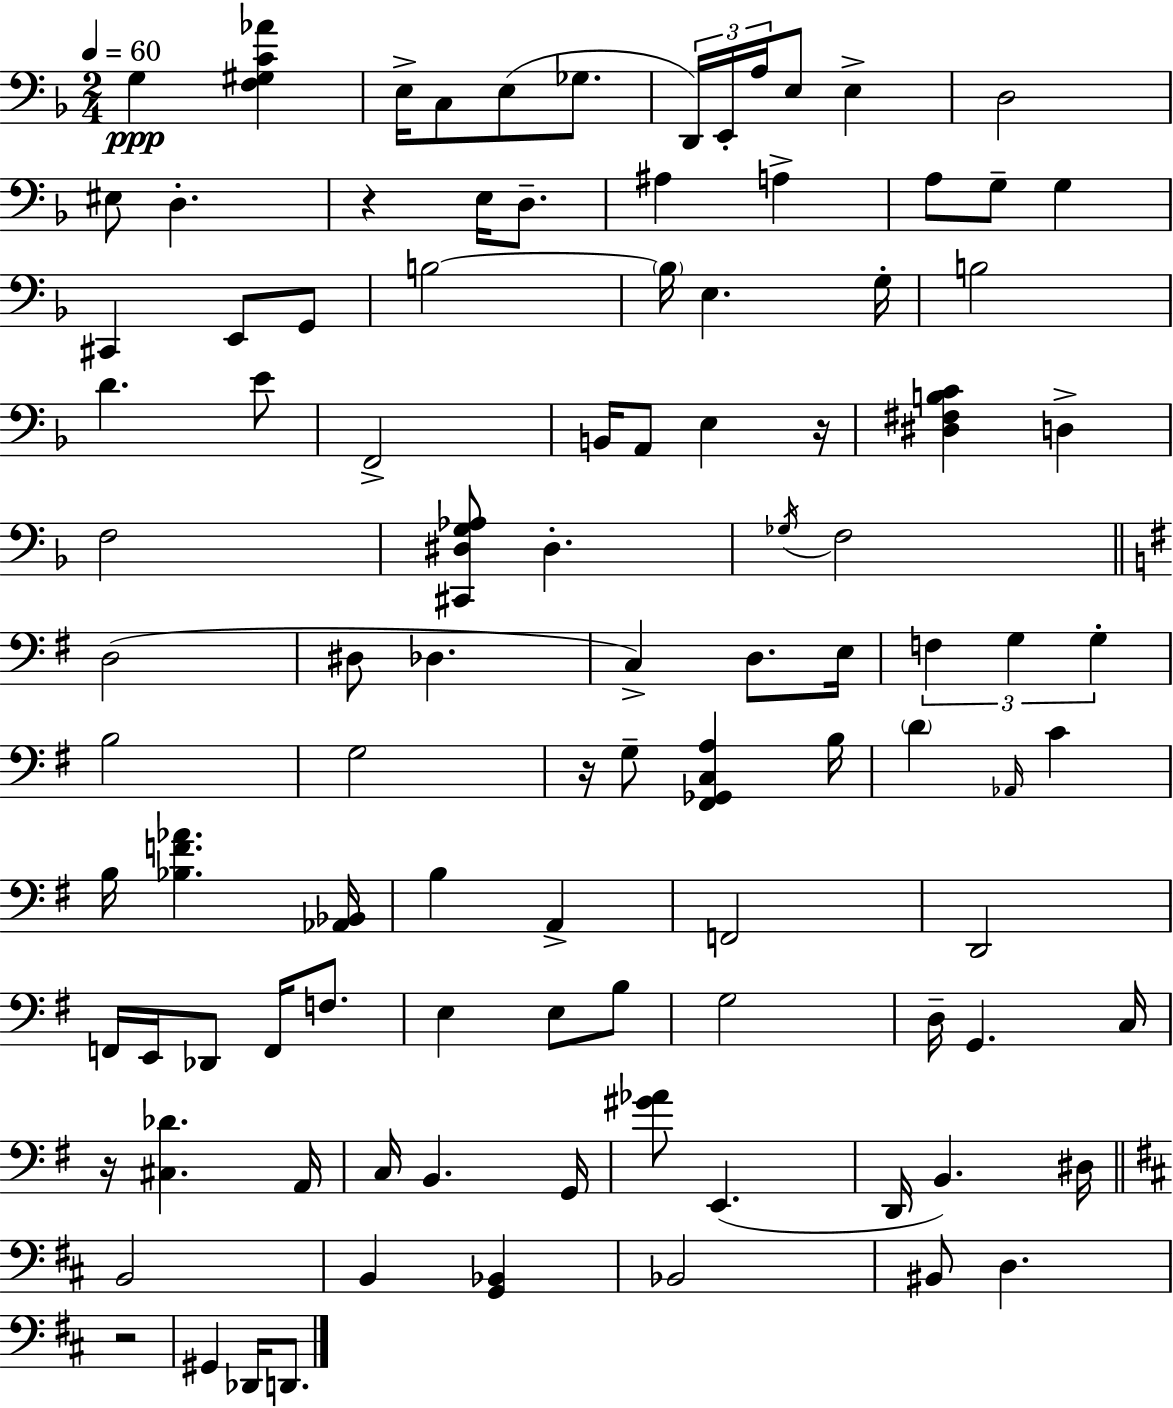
X:1
T:
M:2/4
L:1/8
Q:1/4=60
K:Dm clef=bass
!ppp!G,2 [F,^G,C_A]2 | !accent!E,/2 C, (E, _G,3/2 | (3D,,/2) .E,,/2 A,/2 E, !accent!E,2 | D,4 |
^E, .D,3 | z2 E,/2 !tenuto!D,3/2 | ^A,2 !accent!=A,2 | A, !tenuto!G, G,2 |
^C,,2 E,, G,, | =B,4- | =B,/2 E,3 .G,/2 | =B,4 |
D3 E | !accent!F,,4 | =B,,/2 A,, E,2 z/2 | [^D,^F,=B,C]2 !accent!=D,2 |
F,4 | [^C,,^D,G,_A,] .^D,3 | {/_G,/2} F,4 ||
K:G clef=bass
(D,4 | ^D, _D,3 | !accent!C,2) D,3/2 E,/2 | (3=F,2 G,2 .G,2 |
B,4 | G,4 | z/2 !tenuto!G, [F,,_G,,C,A,]2 B,/2 | D2 {_A,,/2} C2 |
B,/2 [_B,=F_A]3 [_A,,_B,,]/2 | B,2 !accent!A,,2 | =F,,4 | D,,4 |
=F,,/2 E,,/2 _D,, =F,,/2 =F,3/2 | E,2 E, B, | G,4 | !tenuto!D,/2 G,,3 C,/2 |
z/2 [^C,_D]3 A,,/2 | C,/2 B,,3 G,,/2 | [^G_A] (E,,3 | D,,/2 B,,3) ^D,/2 ||
K:Bm clef=bass
B,,4 | B,,2 [G,,_B,,]2 | _B,,4 | ^B,, D,3 |
z4 | ^G,,2 _D,,/2 =D,,3/2 |]